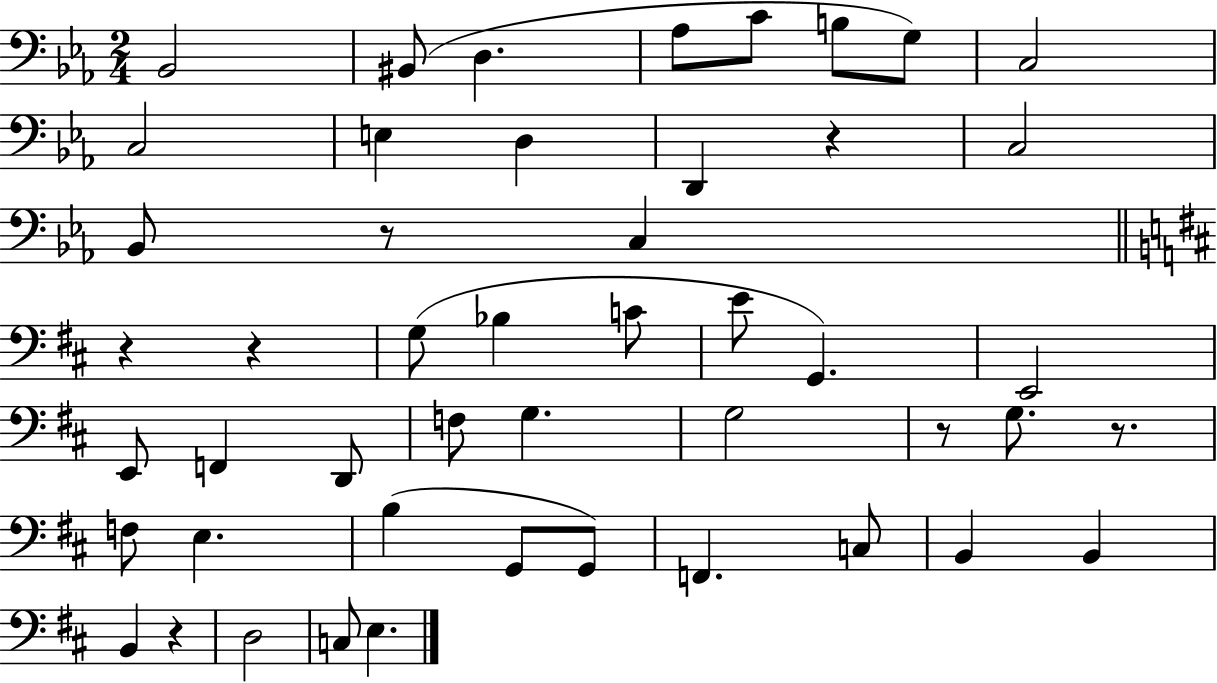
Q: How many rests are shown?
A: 7